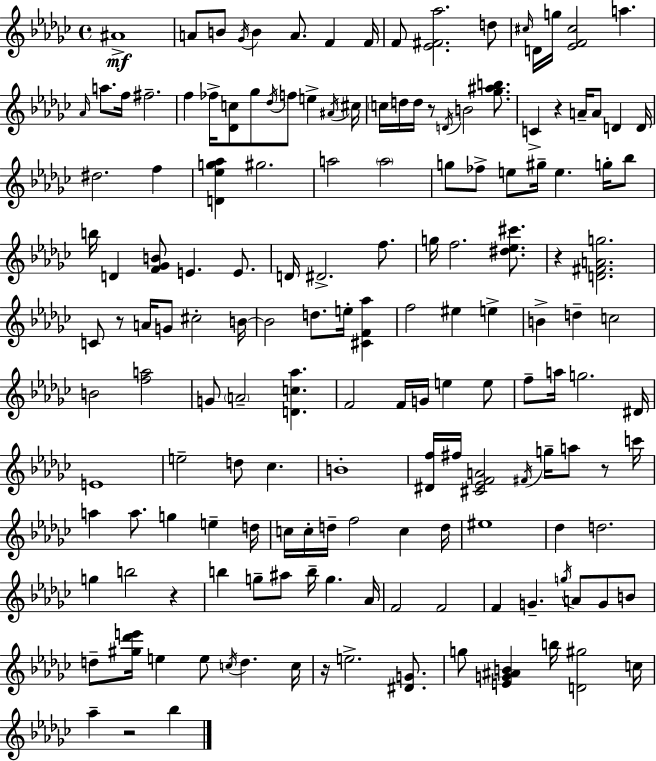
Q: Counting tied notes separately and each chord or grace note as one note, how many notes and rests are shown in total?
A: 160